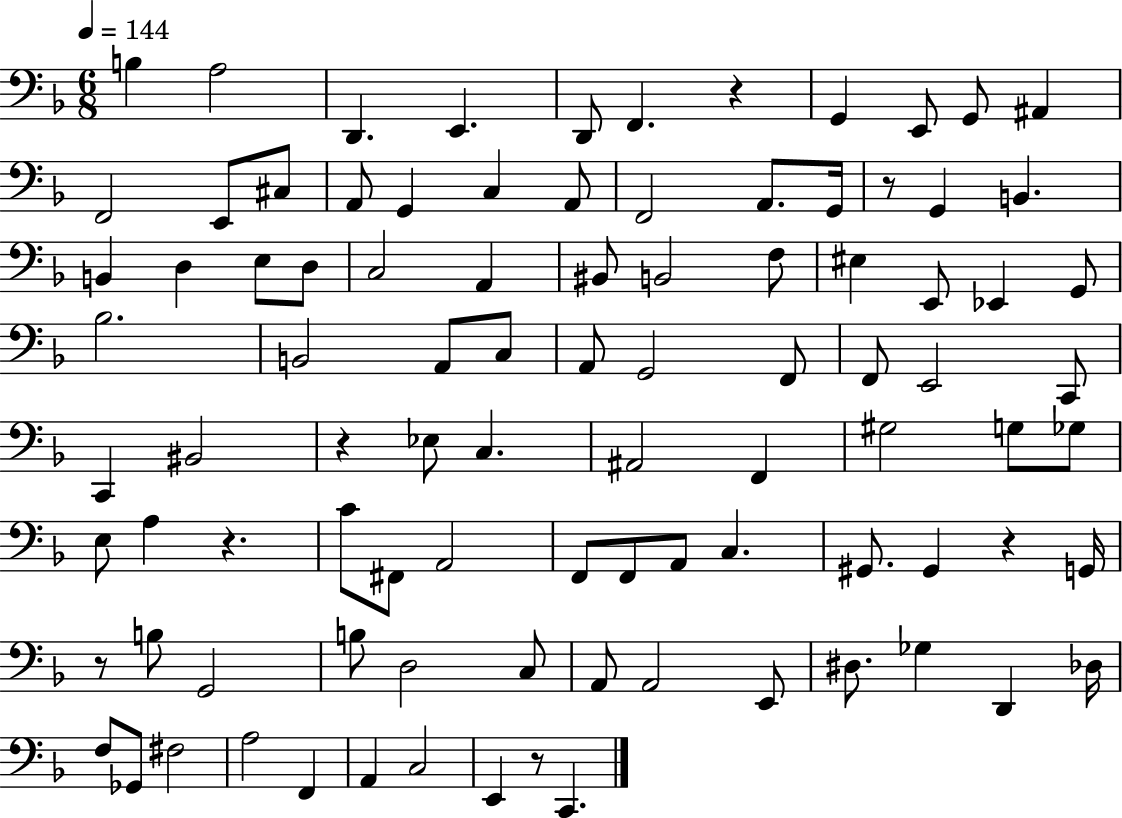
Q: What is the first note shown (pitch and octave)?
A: B3